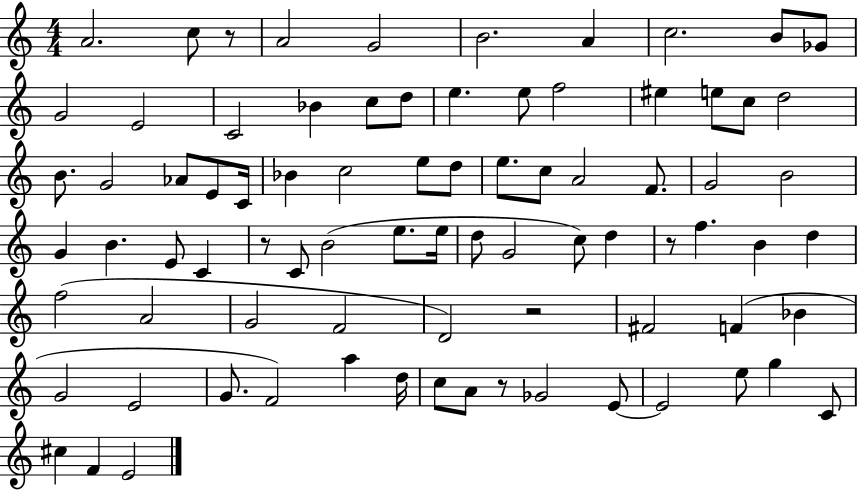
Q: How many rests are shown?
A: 5